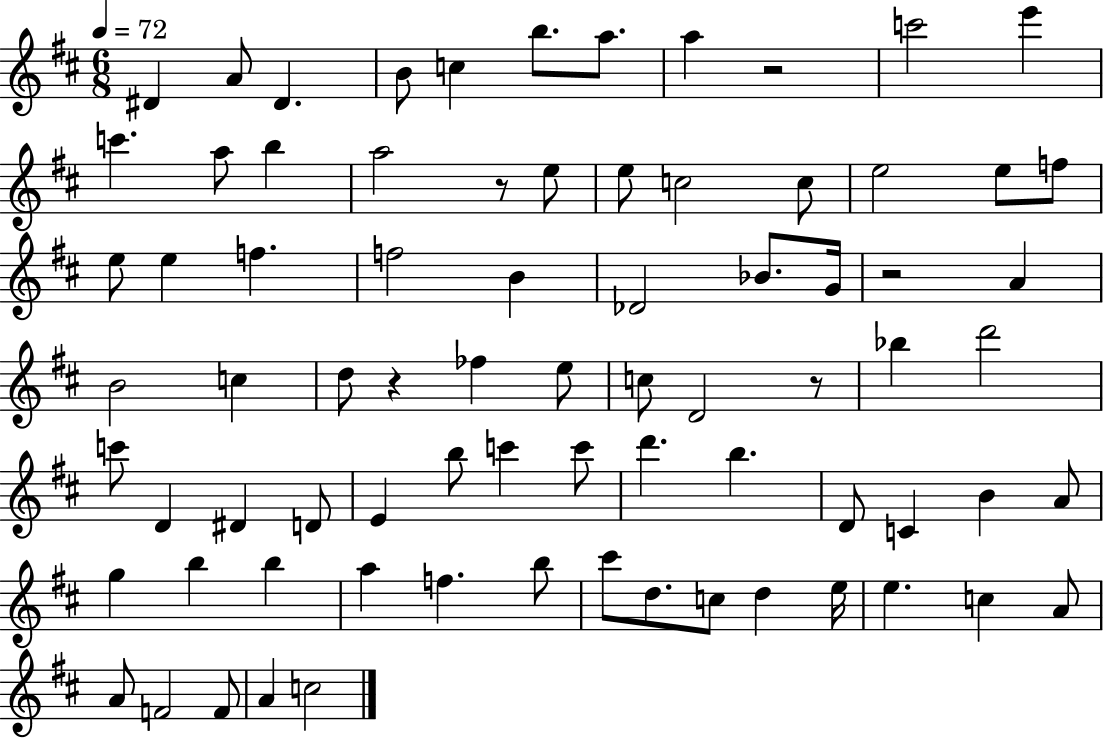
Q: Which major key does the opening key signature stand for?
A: D major